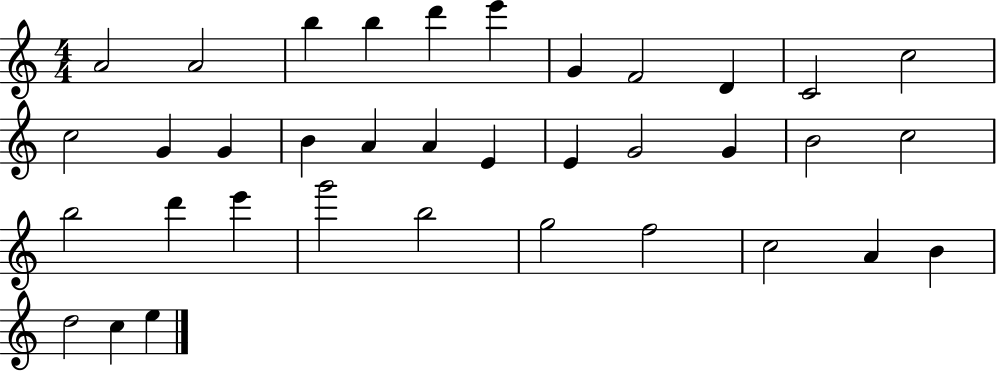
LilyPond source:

{
  \clef treble
  \numericTimeSignature
  \time 4/4
  \key c \major
  a'2 a'2 | b''4 b''4 d'''4 e'''4 | g'4 f'2 d'4 | c'2 c''2 | \break c''2 g'4 g'4 | b'4 a'4 a'4 e'4 | e'4 g'2 g'4 | b'2 c''2 | \break b''2 d'''4 e'''4 | g'''2 b''2 | g''2 f''2 | c''2 a'4 b'4 | \break d''2 c''4 e''4 | \bar "|."
}